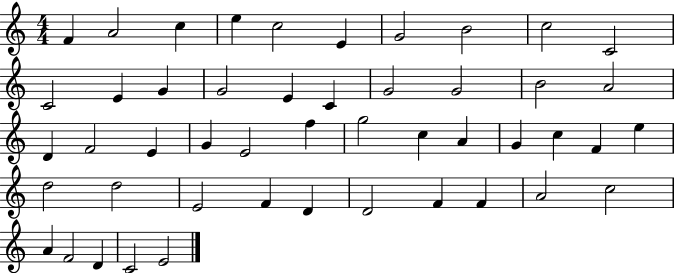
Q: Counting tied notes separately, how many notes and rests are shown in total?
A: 48